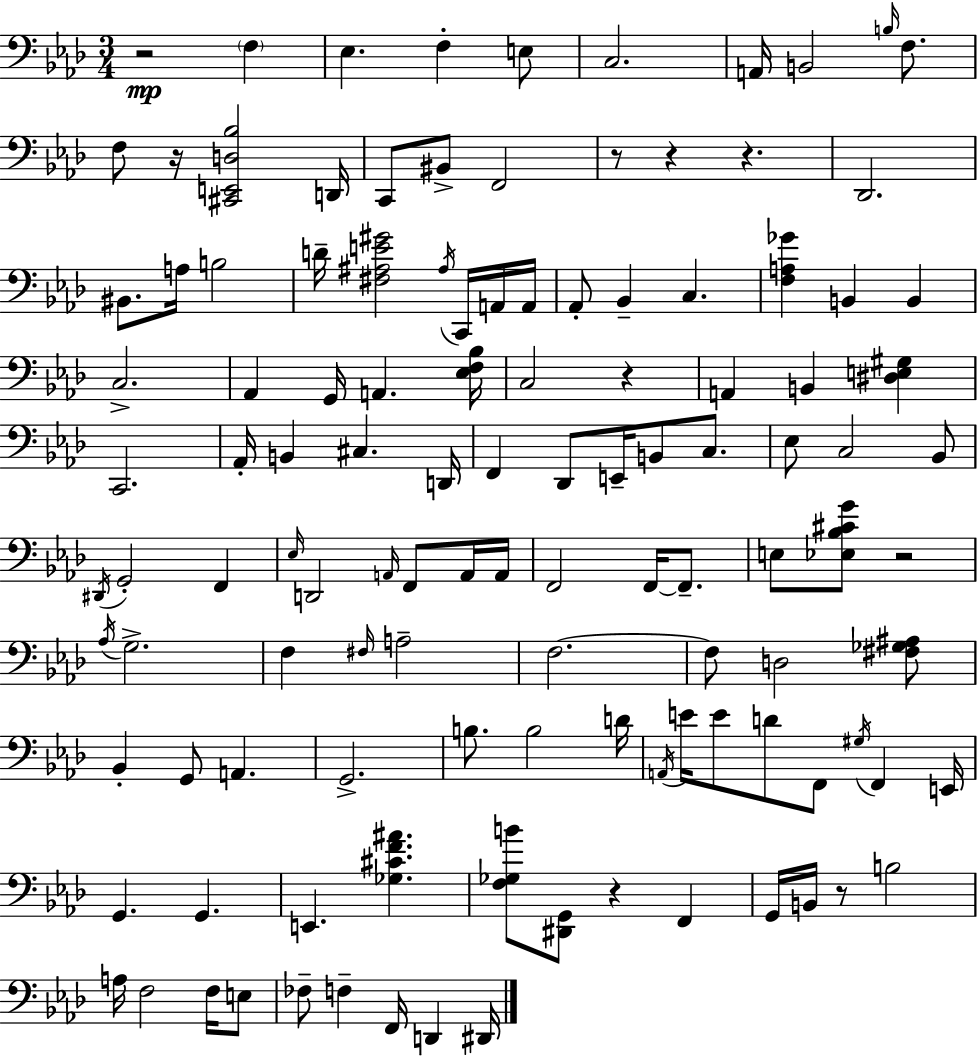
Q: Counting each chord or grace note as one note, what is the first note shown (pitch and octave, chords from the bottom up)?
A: F3